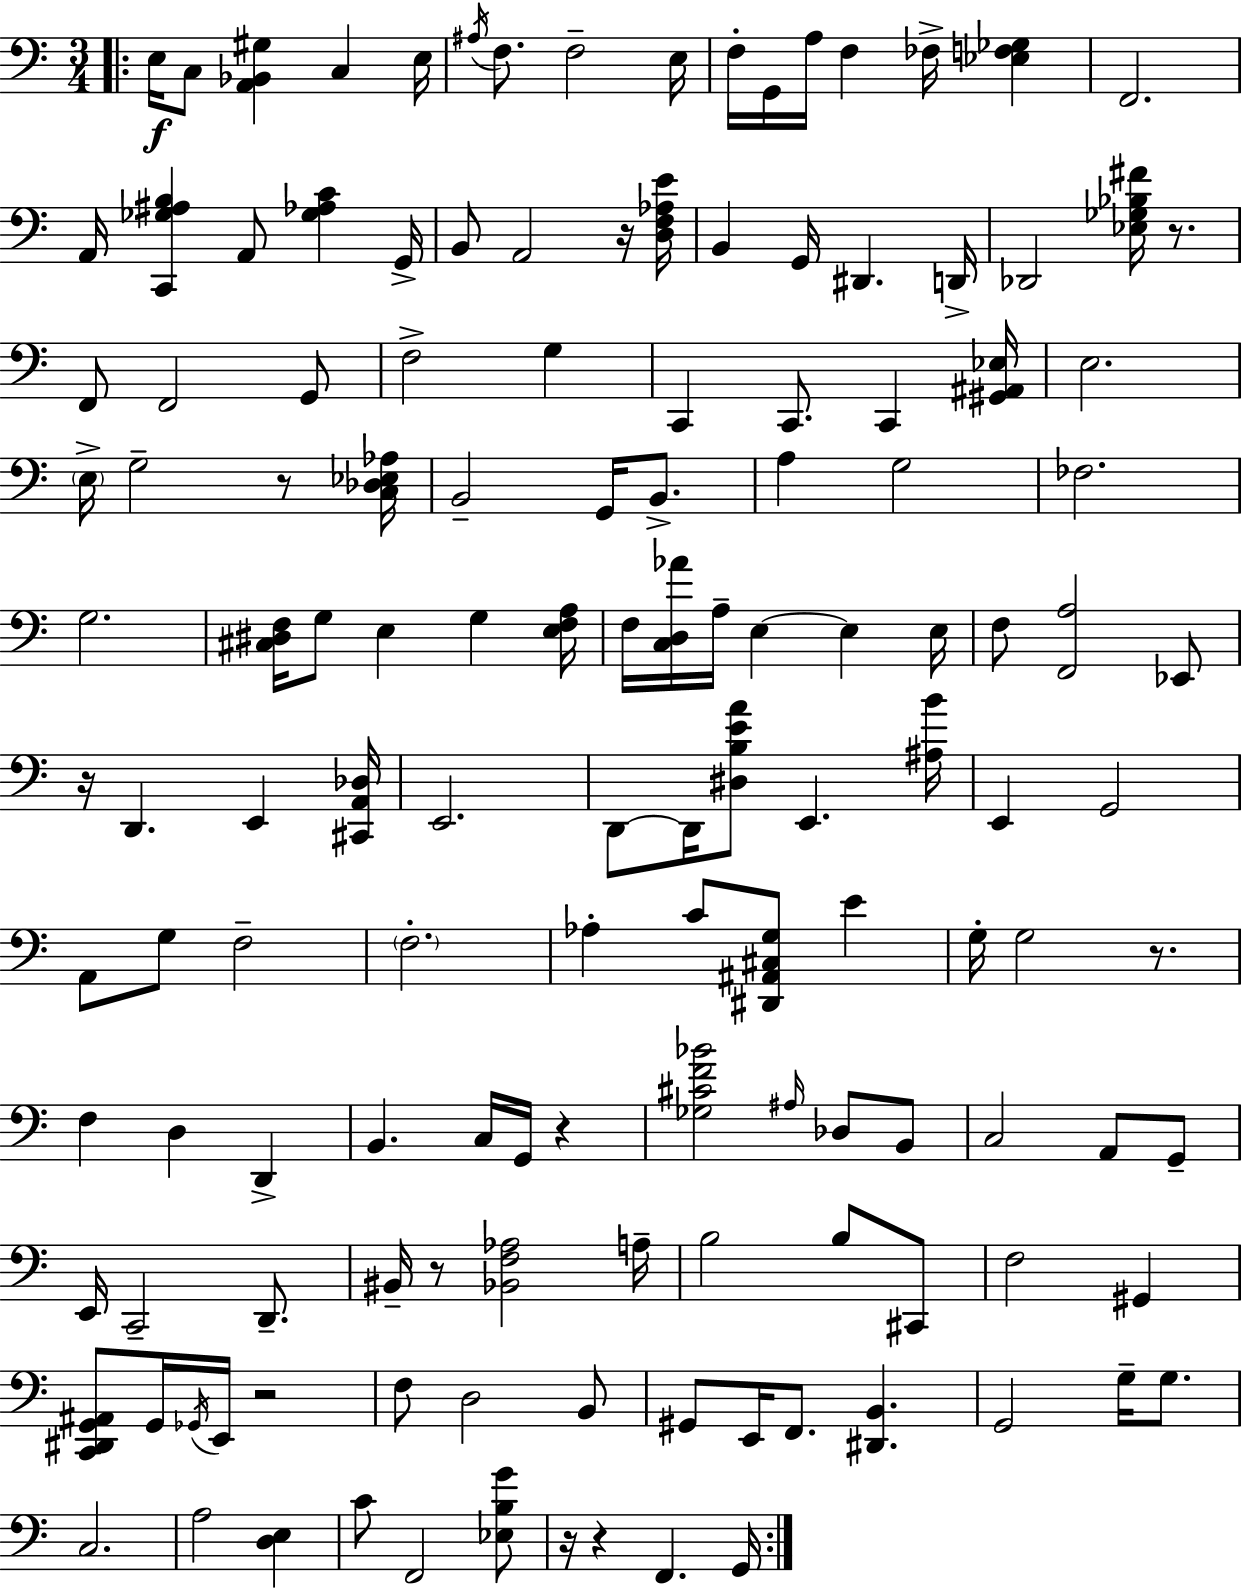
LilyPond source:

{
  \clef bass
  \numericTimeSignature
  \time 3/4
  \key a \minor
  \repeat volta 2 { \bar ".|:" e16\f c8 <a, bes, gis>4 c4 e16 | \acciaccatura { ais16 } f8. f2-- e16 | f16-. g,16 a16 f4 fes16-> <ees f ges>4 | f,2. | \break a,16 <c, ges ais b>4 a,8 <ges aes c'>4 g,16-> | b,8 a,2 r16 <d f aes e'>16 | b,4 g,16 dis,4. d,16-> | des,2 <ees ges bes fis'>16 r8. | \break f,8 f,2 g,8 | f2-> g4 | c,4 c,8. c,4 <gis, ais, ees>16 | e2. | \break \parenthesize e16-> g2-- r8 <c des ees aes>16 | b,2-- g,16 b,8.-> | a4 g2 | fes2. | \break g2. | <cis dis f>16 g8 e4 g4 <e f a>16 | f16 <c d aes'>16 a16-- e4~ e4 e16 | f8 <f, a>2 ees,8 | \break r16 d,4. e,4 <cis, a, des>16 | e,2. | d,8~ d,16 <dis b e' a'>8 e,4. <ais b'>16 | e,4 g,2 | \break a,8 g8 f2-- | \parenthesize f2.-. | aes4-. c'8 <dis, ais, cis g>8 e'4 | g16-. g2 r8. | \break f4 d4 d,4-> | b,4. c16 g,16 r4 | <ges cis' f' bes'>2 \grace { ais16 } des8 b,8 | c2 a,8 g,8-- | \break e,16 c,2-- d,8.-- | bis,16-- r8 <bes, f aes>2 a16-- | b2 b8 cis,8 | f2 gis,4 | \break <c, dis, g, ais,>8 g,16 \acciaccatura { ges,16 } e,16 r2 | f8 d2 b,8 | gis,8 e,16 f,8. <dis, b,>4. | g,2 g16-- g8. | \break c2. | a2 <d e>4 | c'8 f,2 <ees b g'>8 | r16 r4 f,4. g,16 | \break }
}